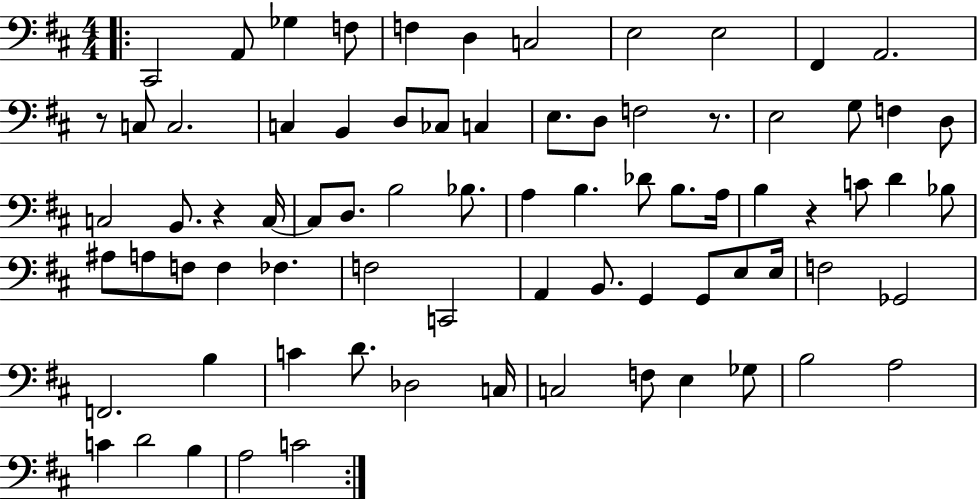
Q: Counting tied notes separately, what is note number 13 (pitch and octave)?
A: C3